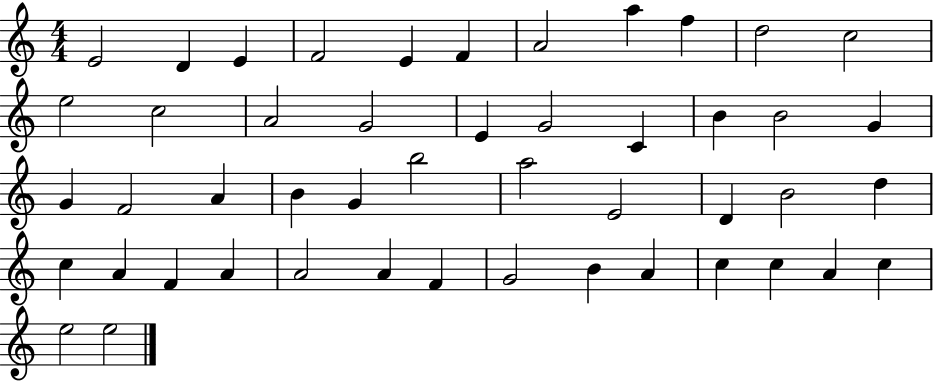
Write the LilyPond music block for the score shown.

{
  \clef treble
  \numericTimeSignature
  \time 4/4
  \key c \major
  e'2 d'4 e'4 | f'2 e'4 f'4 | a'2 a''4 f''4 | d''2 c''2 | \break e''2 c''2 | a'2 g'2 | e'4 g'2 c'4 | b'4 b'2 g'4 | \break g'4 f'2 a'4 | b'4 g'4 b''2 | a''2 e'2 | d'4 b'2 d''4 | \break c''4 a'4 f'4 a'4 | a'2 a'4 f'4 | g'2 b'4 a'4 | c''4 c''4 a'4 c''4 | \break e''2 e''2 | \bar "|."
}